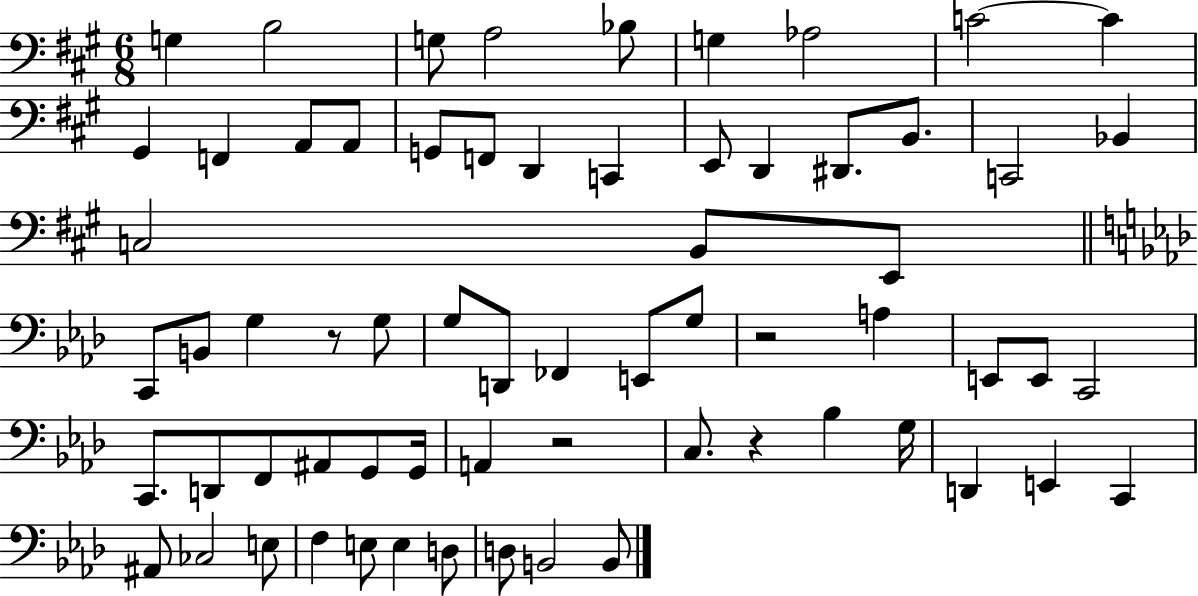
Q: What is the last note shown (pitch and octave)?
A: B2